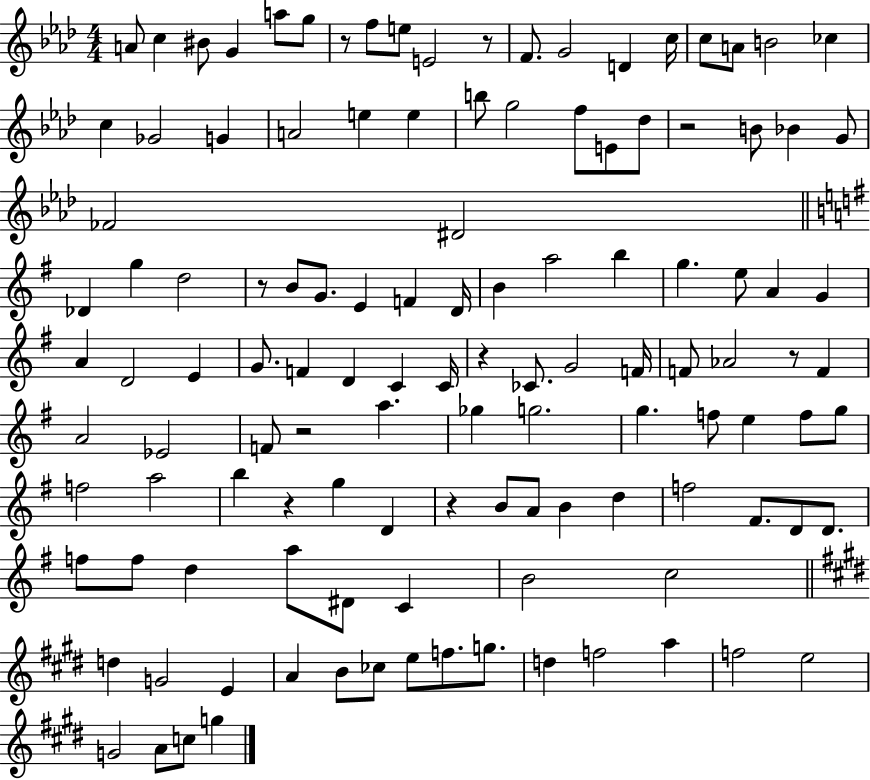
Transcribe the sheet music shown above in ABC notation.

X:1
T:
M:4/4
L:1/8
K:Ab
=A c2 ^B G2 =a g | z f =e =E4 z | F3/2 G4 =D2 c/2 | c =A =B4 _c2 |
c2 _G4 =G2 | =A4 =e2 =e2 | =b g4 f =E d | z4 =B _B2 G |
_F4 ^D4 ||
K:Em
_D2 g2 =d4 | z B G3/2 E2 =F2 D/2 | B2 a4 b2 | g3 e A2 G2 |
A2 D4 E2 | G3/2 =F2 D2 C2 C/2 | z2 _C3/2 G4 =F/2 | =F _A4 z =F2 |
A4 _E4 | =F z4 a3 | _g2 =g6 | g3 =f e2 =f g |
=f4 a4 | b2 z2 g2 D2 | z2 B A B2 d2 | =f4 ^F3/2 D D3/2 |
=f =f d2 a ^D C2 | B4 c4 ||
K:E
=d2 =G4 E2 | A2 B _c e =f3/2 =g3/2 | =d2 =f4 a2 | =f4 e4 |
=G4 A =c =g2 |]